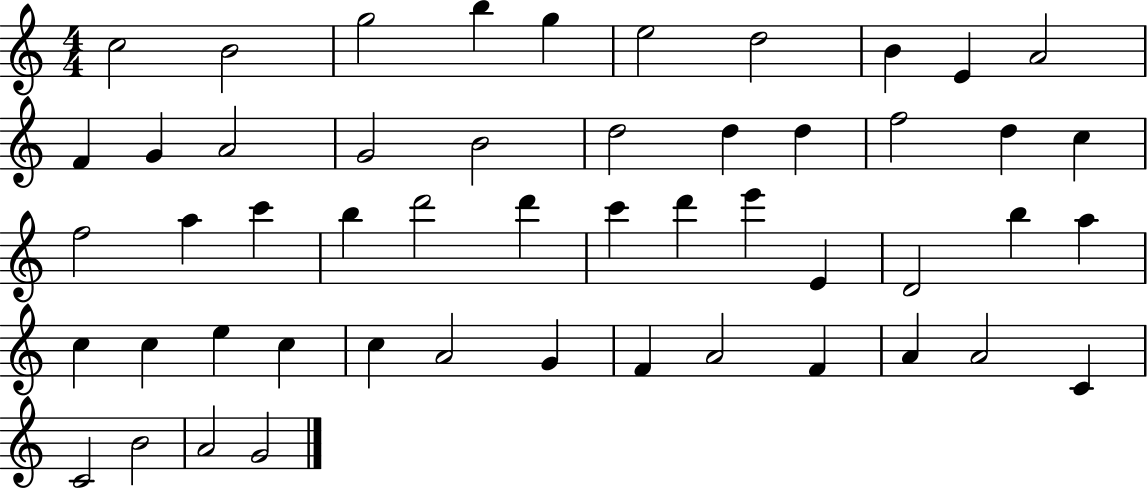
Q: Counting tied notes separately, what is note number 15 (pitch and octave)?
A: B4